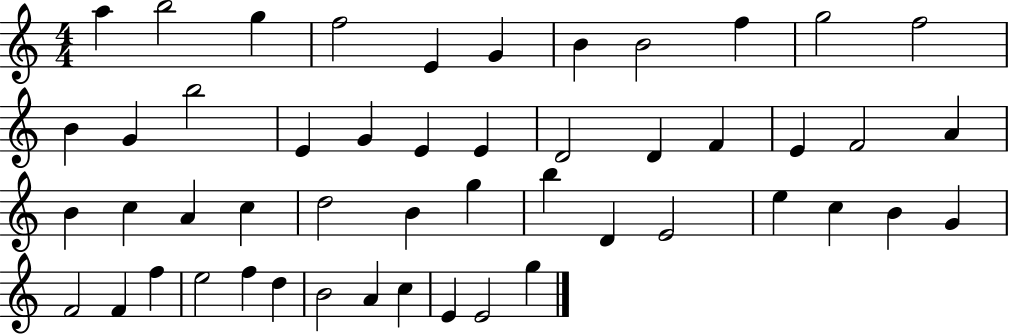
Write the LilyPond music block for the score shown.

{
  \clef treble
  \numericTimeSignature
  \time 4/4
  \key c \major
  a''4 b''2 g''4 | f''2 e'4 g'4 | b'4 b'2 f''4 | g''2 f''2 | \break b'4 g'4 b''2 | e'4 g'4 e'4 e'4 | d'2 d'4 f'4 | e'4 f'2 a'4 | \break b'4 c''4 a'4 c''4 | d''2 b'4 g''4 | b''4 d'4 e'2 | e''4 c''4 b'4 g'4 | \break f'2 f'4 f''4 | e''2 f''4 d''4 | b'2 a'4 c''4 | e'4 e'2 g''4 | \break \bar "|."
}